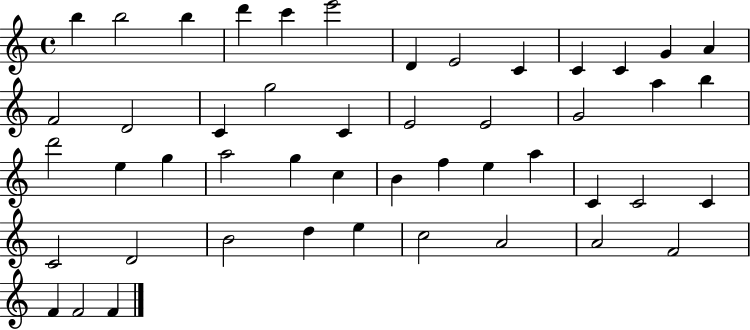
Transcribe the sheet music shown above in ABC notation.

X:1
T:
M:C
L:1/8
K:C
b2 b4 b2 | d'2 c'2 e'4 | D2 E4 C2 | C2 C2 G2 A2 |
F4 D4 | C2 g4 C2 | E4 E4 | G4 a2 b2 |
d'4 e2 g2 | a4 g2 c2 | B2 f2 e2 a2 | C2 C4 C2 |
C4 D4 | B4 d2 e2 | c4 A4 | A4 F4 |
F2 F4 F2 |]